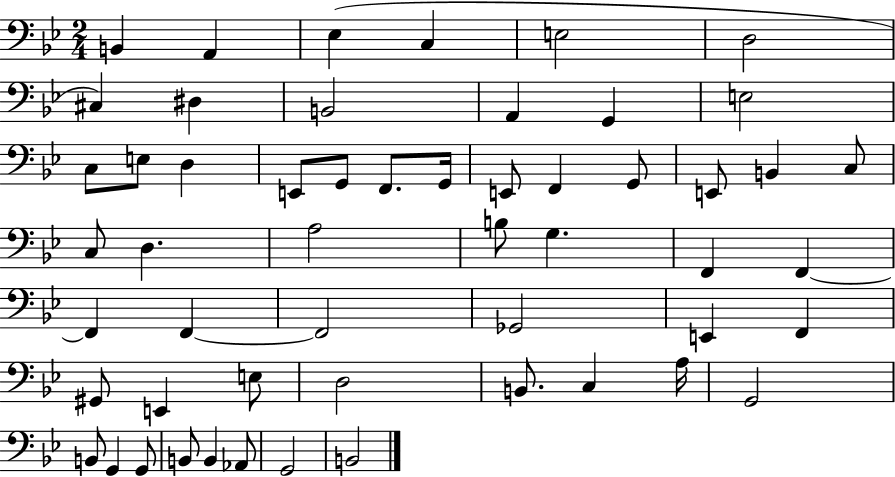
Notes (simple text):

B2/q A2/q Eb3/q C3/q E3/h D3/h C#3/q D#3/q B2/h A2/q G2/q E3/h C3/e E3/e D3/q E2/e G2/e F2/e. G2/s E2/e F2/q G2/e E2/e B2/q C3/e C3/e D3/q. A3/h B3/e G3/q. F2/q F2/q F2/q F2/q F2/h Gb2/h E2/q F2/q G#2/e E2/q E3/e D3/h B2/e. C3/q A3/s G2/h B2/e G2/q G2/e B2/e B2/q Ab2/e G2/h B2/h